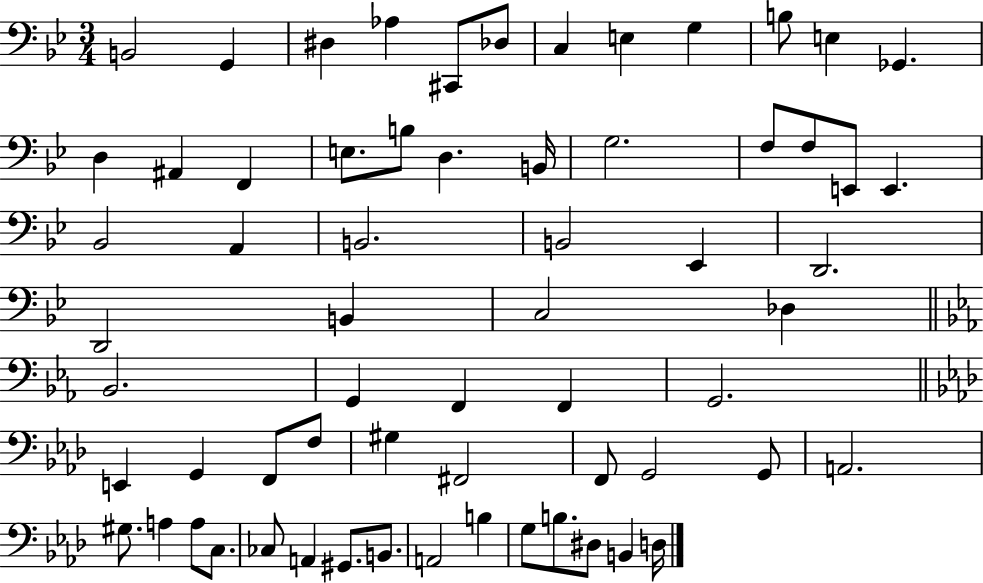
{
  \clef bass
  \numericTimeSignature
  \time 3/4
  \key bes \major
  b,2 g,4 | dis4 aes4 cis,8 des8 | c4 e4 g4 | b8 e4 ges,4. | \break d4 ais,4 f,4 | e8. b8 d4. b,16 | g2. | f8 f8 e,8 e,4. | \break bes,2 a,4 | b,2. | b,2 ees,4 | d,2. | \break d,2 b,4 | c2 des4 | \bar "||" \break \key ees \major bes,2. | g,4 f,4 f,4 | g,2. | \bar "||" \break \key f \minor e,4 g,4 f,8 f8 | gis4 fis,2 | f,8 g,2 g,8 | a,2. | \break gis8. a4 a8 c8. | ces8 a,4 gis,8. b,8. | a,2 b4 | g8 b8. dis8 b,4 d16 | \break \bar "|."
}